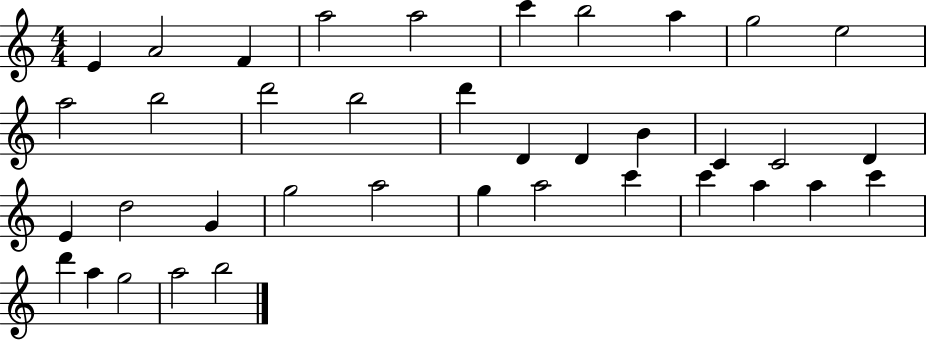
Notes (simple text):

E4/q A4/h F4/q A5/h A5/h C6/q B5/h A5/q G5/h E5/h A5/h B5/h D6/h B5/h D6/q D4/q D4/q B4/q C4/q C4/h D4/q E4/q D5/h G4/q G5/h A5/h G5/q A5/h C6/q C6/q A5/q A5/q C6/q D6/q A5/q G5/h A5/h B5/h